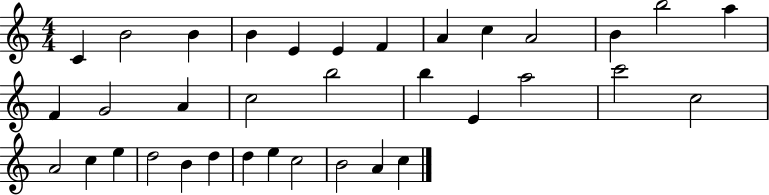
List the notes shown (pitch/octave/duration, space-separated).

C4/q B4/h B4/q B4/q E4/q E4/q F4/q A4/q C5/q A4/h B4/q B5/h A5/q F4/q G4/h A4/q C5/h B5/h B5/q E4/q A5/h C6/h C5/h A4/h C5/q E5/q D5/h B4/q D5/q D5/q E5/q C5/h B4/h A4/q C5/q